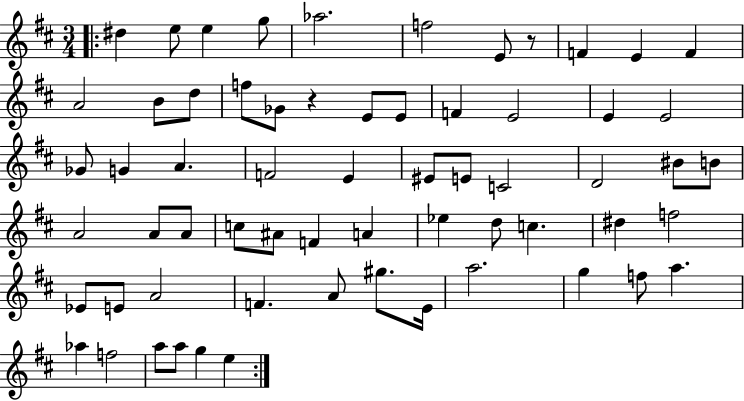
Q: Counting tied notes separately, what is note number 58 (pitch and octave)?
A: A5